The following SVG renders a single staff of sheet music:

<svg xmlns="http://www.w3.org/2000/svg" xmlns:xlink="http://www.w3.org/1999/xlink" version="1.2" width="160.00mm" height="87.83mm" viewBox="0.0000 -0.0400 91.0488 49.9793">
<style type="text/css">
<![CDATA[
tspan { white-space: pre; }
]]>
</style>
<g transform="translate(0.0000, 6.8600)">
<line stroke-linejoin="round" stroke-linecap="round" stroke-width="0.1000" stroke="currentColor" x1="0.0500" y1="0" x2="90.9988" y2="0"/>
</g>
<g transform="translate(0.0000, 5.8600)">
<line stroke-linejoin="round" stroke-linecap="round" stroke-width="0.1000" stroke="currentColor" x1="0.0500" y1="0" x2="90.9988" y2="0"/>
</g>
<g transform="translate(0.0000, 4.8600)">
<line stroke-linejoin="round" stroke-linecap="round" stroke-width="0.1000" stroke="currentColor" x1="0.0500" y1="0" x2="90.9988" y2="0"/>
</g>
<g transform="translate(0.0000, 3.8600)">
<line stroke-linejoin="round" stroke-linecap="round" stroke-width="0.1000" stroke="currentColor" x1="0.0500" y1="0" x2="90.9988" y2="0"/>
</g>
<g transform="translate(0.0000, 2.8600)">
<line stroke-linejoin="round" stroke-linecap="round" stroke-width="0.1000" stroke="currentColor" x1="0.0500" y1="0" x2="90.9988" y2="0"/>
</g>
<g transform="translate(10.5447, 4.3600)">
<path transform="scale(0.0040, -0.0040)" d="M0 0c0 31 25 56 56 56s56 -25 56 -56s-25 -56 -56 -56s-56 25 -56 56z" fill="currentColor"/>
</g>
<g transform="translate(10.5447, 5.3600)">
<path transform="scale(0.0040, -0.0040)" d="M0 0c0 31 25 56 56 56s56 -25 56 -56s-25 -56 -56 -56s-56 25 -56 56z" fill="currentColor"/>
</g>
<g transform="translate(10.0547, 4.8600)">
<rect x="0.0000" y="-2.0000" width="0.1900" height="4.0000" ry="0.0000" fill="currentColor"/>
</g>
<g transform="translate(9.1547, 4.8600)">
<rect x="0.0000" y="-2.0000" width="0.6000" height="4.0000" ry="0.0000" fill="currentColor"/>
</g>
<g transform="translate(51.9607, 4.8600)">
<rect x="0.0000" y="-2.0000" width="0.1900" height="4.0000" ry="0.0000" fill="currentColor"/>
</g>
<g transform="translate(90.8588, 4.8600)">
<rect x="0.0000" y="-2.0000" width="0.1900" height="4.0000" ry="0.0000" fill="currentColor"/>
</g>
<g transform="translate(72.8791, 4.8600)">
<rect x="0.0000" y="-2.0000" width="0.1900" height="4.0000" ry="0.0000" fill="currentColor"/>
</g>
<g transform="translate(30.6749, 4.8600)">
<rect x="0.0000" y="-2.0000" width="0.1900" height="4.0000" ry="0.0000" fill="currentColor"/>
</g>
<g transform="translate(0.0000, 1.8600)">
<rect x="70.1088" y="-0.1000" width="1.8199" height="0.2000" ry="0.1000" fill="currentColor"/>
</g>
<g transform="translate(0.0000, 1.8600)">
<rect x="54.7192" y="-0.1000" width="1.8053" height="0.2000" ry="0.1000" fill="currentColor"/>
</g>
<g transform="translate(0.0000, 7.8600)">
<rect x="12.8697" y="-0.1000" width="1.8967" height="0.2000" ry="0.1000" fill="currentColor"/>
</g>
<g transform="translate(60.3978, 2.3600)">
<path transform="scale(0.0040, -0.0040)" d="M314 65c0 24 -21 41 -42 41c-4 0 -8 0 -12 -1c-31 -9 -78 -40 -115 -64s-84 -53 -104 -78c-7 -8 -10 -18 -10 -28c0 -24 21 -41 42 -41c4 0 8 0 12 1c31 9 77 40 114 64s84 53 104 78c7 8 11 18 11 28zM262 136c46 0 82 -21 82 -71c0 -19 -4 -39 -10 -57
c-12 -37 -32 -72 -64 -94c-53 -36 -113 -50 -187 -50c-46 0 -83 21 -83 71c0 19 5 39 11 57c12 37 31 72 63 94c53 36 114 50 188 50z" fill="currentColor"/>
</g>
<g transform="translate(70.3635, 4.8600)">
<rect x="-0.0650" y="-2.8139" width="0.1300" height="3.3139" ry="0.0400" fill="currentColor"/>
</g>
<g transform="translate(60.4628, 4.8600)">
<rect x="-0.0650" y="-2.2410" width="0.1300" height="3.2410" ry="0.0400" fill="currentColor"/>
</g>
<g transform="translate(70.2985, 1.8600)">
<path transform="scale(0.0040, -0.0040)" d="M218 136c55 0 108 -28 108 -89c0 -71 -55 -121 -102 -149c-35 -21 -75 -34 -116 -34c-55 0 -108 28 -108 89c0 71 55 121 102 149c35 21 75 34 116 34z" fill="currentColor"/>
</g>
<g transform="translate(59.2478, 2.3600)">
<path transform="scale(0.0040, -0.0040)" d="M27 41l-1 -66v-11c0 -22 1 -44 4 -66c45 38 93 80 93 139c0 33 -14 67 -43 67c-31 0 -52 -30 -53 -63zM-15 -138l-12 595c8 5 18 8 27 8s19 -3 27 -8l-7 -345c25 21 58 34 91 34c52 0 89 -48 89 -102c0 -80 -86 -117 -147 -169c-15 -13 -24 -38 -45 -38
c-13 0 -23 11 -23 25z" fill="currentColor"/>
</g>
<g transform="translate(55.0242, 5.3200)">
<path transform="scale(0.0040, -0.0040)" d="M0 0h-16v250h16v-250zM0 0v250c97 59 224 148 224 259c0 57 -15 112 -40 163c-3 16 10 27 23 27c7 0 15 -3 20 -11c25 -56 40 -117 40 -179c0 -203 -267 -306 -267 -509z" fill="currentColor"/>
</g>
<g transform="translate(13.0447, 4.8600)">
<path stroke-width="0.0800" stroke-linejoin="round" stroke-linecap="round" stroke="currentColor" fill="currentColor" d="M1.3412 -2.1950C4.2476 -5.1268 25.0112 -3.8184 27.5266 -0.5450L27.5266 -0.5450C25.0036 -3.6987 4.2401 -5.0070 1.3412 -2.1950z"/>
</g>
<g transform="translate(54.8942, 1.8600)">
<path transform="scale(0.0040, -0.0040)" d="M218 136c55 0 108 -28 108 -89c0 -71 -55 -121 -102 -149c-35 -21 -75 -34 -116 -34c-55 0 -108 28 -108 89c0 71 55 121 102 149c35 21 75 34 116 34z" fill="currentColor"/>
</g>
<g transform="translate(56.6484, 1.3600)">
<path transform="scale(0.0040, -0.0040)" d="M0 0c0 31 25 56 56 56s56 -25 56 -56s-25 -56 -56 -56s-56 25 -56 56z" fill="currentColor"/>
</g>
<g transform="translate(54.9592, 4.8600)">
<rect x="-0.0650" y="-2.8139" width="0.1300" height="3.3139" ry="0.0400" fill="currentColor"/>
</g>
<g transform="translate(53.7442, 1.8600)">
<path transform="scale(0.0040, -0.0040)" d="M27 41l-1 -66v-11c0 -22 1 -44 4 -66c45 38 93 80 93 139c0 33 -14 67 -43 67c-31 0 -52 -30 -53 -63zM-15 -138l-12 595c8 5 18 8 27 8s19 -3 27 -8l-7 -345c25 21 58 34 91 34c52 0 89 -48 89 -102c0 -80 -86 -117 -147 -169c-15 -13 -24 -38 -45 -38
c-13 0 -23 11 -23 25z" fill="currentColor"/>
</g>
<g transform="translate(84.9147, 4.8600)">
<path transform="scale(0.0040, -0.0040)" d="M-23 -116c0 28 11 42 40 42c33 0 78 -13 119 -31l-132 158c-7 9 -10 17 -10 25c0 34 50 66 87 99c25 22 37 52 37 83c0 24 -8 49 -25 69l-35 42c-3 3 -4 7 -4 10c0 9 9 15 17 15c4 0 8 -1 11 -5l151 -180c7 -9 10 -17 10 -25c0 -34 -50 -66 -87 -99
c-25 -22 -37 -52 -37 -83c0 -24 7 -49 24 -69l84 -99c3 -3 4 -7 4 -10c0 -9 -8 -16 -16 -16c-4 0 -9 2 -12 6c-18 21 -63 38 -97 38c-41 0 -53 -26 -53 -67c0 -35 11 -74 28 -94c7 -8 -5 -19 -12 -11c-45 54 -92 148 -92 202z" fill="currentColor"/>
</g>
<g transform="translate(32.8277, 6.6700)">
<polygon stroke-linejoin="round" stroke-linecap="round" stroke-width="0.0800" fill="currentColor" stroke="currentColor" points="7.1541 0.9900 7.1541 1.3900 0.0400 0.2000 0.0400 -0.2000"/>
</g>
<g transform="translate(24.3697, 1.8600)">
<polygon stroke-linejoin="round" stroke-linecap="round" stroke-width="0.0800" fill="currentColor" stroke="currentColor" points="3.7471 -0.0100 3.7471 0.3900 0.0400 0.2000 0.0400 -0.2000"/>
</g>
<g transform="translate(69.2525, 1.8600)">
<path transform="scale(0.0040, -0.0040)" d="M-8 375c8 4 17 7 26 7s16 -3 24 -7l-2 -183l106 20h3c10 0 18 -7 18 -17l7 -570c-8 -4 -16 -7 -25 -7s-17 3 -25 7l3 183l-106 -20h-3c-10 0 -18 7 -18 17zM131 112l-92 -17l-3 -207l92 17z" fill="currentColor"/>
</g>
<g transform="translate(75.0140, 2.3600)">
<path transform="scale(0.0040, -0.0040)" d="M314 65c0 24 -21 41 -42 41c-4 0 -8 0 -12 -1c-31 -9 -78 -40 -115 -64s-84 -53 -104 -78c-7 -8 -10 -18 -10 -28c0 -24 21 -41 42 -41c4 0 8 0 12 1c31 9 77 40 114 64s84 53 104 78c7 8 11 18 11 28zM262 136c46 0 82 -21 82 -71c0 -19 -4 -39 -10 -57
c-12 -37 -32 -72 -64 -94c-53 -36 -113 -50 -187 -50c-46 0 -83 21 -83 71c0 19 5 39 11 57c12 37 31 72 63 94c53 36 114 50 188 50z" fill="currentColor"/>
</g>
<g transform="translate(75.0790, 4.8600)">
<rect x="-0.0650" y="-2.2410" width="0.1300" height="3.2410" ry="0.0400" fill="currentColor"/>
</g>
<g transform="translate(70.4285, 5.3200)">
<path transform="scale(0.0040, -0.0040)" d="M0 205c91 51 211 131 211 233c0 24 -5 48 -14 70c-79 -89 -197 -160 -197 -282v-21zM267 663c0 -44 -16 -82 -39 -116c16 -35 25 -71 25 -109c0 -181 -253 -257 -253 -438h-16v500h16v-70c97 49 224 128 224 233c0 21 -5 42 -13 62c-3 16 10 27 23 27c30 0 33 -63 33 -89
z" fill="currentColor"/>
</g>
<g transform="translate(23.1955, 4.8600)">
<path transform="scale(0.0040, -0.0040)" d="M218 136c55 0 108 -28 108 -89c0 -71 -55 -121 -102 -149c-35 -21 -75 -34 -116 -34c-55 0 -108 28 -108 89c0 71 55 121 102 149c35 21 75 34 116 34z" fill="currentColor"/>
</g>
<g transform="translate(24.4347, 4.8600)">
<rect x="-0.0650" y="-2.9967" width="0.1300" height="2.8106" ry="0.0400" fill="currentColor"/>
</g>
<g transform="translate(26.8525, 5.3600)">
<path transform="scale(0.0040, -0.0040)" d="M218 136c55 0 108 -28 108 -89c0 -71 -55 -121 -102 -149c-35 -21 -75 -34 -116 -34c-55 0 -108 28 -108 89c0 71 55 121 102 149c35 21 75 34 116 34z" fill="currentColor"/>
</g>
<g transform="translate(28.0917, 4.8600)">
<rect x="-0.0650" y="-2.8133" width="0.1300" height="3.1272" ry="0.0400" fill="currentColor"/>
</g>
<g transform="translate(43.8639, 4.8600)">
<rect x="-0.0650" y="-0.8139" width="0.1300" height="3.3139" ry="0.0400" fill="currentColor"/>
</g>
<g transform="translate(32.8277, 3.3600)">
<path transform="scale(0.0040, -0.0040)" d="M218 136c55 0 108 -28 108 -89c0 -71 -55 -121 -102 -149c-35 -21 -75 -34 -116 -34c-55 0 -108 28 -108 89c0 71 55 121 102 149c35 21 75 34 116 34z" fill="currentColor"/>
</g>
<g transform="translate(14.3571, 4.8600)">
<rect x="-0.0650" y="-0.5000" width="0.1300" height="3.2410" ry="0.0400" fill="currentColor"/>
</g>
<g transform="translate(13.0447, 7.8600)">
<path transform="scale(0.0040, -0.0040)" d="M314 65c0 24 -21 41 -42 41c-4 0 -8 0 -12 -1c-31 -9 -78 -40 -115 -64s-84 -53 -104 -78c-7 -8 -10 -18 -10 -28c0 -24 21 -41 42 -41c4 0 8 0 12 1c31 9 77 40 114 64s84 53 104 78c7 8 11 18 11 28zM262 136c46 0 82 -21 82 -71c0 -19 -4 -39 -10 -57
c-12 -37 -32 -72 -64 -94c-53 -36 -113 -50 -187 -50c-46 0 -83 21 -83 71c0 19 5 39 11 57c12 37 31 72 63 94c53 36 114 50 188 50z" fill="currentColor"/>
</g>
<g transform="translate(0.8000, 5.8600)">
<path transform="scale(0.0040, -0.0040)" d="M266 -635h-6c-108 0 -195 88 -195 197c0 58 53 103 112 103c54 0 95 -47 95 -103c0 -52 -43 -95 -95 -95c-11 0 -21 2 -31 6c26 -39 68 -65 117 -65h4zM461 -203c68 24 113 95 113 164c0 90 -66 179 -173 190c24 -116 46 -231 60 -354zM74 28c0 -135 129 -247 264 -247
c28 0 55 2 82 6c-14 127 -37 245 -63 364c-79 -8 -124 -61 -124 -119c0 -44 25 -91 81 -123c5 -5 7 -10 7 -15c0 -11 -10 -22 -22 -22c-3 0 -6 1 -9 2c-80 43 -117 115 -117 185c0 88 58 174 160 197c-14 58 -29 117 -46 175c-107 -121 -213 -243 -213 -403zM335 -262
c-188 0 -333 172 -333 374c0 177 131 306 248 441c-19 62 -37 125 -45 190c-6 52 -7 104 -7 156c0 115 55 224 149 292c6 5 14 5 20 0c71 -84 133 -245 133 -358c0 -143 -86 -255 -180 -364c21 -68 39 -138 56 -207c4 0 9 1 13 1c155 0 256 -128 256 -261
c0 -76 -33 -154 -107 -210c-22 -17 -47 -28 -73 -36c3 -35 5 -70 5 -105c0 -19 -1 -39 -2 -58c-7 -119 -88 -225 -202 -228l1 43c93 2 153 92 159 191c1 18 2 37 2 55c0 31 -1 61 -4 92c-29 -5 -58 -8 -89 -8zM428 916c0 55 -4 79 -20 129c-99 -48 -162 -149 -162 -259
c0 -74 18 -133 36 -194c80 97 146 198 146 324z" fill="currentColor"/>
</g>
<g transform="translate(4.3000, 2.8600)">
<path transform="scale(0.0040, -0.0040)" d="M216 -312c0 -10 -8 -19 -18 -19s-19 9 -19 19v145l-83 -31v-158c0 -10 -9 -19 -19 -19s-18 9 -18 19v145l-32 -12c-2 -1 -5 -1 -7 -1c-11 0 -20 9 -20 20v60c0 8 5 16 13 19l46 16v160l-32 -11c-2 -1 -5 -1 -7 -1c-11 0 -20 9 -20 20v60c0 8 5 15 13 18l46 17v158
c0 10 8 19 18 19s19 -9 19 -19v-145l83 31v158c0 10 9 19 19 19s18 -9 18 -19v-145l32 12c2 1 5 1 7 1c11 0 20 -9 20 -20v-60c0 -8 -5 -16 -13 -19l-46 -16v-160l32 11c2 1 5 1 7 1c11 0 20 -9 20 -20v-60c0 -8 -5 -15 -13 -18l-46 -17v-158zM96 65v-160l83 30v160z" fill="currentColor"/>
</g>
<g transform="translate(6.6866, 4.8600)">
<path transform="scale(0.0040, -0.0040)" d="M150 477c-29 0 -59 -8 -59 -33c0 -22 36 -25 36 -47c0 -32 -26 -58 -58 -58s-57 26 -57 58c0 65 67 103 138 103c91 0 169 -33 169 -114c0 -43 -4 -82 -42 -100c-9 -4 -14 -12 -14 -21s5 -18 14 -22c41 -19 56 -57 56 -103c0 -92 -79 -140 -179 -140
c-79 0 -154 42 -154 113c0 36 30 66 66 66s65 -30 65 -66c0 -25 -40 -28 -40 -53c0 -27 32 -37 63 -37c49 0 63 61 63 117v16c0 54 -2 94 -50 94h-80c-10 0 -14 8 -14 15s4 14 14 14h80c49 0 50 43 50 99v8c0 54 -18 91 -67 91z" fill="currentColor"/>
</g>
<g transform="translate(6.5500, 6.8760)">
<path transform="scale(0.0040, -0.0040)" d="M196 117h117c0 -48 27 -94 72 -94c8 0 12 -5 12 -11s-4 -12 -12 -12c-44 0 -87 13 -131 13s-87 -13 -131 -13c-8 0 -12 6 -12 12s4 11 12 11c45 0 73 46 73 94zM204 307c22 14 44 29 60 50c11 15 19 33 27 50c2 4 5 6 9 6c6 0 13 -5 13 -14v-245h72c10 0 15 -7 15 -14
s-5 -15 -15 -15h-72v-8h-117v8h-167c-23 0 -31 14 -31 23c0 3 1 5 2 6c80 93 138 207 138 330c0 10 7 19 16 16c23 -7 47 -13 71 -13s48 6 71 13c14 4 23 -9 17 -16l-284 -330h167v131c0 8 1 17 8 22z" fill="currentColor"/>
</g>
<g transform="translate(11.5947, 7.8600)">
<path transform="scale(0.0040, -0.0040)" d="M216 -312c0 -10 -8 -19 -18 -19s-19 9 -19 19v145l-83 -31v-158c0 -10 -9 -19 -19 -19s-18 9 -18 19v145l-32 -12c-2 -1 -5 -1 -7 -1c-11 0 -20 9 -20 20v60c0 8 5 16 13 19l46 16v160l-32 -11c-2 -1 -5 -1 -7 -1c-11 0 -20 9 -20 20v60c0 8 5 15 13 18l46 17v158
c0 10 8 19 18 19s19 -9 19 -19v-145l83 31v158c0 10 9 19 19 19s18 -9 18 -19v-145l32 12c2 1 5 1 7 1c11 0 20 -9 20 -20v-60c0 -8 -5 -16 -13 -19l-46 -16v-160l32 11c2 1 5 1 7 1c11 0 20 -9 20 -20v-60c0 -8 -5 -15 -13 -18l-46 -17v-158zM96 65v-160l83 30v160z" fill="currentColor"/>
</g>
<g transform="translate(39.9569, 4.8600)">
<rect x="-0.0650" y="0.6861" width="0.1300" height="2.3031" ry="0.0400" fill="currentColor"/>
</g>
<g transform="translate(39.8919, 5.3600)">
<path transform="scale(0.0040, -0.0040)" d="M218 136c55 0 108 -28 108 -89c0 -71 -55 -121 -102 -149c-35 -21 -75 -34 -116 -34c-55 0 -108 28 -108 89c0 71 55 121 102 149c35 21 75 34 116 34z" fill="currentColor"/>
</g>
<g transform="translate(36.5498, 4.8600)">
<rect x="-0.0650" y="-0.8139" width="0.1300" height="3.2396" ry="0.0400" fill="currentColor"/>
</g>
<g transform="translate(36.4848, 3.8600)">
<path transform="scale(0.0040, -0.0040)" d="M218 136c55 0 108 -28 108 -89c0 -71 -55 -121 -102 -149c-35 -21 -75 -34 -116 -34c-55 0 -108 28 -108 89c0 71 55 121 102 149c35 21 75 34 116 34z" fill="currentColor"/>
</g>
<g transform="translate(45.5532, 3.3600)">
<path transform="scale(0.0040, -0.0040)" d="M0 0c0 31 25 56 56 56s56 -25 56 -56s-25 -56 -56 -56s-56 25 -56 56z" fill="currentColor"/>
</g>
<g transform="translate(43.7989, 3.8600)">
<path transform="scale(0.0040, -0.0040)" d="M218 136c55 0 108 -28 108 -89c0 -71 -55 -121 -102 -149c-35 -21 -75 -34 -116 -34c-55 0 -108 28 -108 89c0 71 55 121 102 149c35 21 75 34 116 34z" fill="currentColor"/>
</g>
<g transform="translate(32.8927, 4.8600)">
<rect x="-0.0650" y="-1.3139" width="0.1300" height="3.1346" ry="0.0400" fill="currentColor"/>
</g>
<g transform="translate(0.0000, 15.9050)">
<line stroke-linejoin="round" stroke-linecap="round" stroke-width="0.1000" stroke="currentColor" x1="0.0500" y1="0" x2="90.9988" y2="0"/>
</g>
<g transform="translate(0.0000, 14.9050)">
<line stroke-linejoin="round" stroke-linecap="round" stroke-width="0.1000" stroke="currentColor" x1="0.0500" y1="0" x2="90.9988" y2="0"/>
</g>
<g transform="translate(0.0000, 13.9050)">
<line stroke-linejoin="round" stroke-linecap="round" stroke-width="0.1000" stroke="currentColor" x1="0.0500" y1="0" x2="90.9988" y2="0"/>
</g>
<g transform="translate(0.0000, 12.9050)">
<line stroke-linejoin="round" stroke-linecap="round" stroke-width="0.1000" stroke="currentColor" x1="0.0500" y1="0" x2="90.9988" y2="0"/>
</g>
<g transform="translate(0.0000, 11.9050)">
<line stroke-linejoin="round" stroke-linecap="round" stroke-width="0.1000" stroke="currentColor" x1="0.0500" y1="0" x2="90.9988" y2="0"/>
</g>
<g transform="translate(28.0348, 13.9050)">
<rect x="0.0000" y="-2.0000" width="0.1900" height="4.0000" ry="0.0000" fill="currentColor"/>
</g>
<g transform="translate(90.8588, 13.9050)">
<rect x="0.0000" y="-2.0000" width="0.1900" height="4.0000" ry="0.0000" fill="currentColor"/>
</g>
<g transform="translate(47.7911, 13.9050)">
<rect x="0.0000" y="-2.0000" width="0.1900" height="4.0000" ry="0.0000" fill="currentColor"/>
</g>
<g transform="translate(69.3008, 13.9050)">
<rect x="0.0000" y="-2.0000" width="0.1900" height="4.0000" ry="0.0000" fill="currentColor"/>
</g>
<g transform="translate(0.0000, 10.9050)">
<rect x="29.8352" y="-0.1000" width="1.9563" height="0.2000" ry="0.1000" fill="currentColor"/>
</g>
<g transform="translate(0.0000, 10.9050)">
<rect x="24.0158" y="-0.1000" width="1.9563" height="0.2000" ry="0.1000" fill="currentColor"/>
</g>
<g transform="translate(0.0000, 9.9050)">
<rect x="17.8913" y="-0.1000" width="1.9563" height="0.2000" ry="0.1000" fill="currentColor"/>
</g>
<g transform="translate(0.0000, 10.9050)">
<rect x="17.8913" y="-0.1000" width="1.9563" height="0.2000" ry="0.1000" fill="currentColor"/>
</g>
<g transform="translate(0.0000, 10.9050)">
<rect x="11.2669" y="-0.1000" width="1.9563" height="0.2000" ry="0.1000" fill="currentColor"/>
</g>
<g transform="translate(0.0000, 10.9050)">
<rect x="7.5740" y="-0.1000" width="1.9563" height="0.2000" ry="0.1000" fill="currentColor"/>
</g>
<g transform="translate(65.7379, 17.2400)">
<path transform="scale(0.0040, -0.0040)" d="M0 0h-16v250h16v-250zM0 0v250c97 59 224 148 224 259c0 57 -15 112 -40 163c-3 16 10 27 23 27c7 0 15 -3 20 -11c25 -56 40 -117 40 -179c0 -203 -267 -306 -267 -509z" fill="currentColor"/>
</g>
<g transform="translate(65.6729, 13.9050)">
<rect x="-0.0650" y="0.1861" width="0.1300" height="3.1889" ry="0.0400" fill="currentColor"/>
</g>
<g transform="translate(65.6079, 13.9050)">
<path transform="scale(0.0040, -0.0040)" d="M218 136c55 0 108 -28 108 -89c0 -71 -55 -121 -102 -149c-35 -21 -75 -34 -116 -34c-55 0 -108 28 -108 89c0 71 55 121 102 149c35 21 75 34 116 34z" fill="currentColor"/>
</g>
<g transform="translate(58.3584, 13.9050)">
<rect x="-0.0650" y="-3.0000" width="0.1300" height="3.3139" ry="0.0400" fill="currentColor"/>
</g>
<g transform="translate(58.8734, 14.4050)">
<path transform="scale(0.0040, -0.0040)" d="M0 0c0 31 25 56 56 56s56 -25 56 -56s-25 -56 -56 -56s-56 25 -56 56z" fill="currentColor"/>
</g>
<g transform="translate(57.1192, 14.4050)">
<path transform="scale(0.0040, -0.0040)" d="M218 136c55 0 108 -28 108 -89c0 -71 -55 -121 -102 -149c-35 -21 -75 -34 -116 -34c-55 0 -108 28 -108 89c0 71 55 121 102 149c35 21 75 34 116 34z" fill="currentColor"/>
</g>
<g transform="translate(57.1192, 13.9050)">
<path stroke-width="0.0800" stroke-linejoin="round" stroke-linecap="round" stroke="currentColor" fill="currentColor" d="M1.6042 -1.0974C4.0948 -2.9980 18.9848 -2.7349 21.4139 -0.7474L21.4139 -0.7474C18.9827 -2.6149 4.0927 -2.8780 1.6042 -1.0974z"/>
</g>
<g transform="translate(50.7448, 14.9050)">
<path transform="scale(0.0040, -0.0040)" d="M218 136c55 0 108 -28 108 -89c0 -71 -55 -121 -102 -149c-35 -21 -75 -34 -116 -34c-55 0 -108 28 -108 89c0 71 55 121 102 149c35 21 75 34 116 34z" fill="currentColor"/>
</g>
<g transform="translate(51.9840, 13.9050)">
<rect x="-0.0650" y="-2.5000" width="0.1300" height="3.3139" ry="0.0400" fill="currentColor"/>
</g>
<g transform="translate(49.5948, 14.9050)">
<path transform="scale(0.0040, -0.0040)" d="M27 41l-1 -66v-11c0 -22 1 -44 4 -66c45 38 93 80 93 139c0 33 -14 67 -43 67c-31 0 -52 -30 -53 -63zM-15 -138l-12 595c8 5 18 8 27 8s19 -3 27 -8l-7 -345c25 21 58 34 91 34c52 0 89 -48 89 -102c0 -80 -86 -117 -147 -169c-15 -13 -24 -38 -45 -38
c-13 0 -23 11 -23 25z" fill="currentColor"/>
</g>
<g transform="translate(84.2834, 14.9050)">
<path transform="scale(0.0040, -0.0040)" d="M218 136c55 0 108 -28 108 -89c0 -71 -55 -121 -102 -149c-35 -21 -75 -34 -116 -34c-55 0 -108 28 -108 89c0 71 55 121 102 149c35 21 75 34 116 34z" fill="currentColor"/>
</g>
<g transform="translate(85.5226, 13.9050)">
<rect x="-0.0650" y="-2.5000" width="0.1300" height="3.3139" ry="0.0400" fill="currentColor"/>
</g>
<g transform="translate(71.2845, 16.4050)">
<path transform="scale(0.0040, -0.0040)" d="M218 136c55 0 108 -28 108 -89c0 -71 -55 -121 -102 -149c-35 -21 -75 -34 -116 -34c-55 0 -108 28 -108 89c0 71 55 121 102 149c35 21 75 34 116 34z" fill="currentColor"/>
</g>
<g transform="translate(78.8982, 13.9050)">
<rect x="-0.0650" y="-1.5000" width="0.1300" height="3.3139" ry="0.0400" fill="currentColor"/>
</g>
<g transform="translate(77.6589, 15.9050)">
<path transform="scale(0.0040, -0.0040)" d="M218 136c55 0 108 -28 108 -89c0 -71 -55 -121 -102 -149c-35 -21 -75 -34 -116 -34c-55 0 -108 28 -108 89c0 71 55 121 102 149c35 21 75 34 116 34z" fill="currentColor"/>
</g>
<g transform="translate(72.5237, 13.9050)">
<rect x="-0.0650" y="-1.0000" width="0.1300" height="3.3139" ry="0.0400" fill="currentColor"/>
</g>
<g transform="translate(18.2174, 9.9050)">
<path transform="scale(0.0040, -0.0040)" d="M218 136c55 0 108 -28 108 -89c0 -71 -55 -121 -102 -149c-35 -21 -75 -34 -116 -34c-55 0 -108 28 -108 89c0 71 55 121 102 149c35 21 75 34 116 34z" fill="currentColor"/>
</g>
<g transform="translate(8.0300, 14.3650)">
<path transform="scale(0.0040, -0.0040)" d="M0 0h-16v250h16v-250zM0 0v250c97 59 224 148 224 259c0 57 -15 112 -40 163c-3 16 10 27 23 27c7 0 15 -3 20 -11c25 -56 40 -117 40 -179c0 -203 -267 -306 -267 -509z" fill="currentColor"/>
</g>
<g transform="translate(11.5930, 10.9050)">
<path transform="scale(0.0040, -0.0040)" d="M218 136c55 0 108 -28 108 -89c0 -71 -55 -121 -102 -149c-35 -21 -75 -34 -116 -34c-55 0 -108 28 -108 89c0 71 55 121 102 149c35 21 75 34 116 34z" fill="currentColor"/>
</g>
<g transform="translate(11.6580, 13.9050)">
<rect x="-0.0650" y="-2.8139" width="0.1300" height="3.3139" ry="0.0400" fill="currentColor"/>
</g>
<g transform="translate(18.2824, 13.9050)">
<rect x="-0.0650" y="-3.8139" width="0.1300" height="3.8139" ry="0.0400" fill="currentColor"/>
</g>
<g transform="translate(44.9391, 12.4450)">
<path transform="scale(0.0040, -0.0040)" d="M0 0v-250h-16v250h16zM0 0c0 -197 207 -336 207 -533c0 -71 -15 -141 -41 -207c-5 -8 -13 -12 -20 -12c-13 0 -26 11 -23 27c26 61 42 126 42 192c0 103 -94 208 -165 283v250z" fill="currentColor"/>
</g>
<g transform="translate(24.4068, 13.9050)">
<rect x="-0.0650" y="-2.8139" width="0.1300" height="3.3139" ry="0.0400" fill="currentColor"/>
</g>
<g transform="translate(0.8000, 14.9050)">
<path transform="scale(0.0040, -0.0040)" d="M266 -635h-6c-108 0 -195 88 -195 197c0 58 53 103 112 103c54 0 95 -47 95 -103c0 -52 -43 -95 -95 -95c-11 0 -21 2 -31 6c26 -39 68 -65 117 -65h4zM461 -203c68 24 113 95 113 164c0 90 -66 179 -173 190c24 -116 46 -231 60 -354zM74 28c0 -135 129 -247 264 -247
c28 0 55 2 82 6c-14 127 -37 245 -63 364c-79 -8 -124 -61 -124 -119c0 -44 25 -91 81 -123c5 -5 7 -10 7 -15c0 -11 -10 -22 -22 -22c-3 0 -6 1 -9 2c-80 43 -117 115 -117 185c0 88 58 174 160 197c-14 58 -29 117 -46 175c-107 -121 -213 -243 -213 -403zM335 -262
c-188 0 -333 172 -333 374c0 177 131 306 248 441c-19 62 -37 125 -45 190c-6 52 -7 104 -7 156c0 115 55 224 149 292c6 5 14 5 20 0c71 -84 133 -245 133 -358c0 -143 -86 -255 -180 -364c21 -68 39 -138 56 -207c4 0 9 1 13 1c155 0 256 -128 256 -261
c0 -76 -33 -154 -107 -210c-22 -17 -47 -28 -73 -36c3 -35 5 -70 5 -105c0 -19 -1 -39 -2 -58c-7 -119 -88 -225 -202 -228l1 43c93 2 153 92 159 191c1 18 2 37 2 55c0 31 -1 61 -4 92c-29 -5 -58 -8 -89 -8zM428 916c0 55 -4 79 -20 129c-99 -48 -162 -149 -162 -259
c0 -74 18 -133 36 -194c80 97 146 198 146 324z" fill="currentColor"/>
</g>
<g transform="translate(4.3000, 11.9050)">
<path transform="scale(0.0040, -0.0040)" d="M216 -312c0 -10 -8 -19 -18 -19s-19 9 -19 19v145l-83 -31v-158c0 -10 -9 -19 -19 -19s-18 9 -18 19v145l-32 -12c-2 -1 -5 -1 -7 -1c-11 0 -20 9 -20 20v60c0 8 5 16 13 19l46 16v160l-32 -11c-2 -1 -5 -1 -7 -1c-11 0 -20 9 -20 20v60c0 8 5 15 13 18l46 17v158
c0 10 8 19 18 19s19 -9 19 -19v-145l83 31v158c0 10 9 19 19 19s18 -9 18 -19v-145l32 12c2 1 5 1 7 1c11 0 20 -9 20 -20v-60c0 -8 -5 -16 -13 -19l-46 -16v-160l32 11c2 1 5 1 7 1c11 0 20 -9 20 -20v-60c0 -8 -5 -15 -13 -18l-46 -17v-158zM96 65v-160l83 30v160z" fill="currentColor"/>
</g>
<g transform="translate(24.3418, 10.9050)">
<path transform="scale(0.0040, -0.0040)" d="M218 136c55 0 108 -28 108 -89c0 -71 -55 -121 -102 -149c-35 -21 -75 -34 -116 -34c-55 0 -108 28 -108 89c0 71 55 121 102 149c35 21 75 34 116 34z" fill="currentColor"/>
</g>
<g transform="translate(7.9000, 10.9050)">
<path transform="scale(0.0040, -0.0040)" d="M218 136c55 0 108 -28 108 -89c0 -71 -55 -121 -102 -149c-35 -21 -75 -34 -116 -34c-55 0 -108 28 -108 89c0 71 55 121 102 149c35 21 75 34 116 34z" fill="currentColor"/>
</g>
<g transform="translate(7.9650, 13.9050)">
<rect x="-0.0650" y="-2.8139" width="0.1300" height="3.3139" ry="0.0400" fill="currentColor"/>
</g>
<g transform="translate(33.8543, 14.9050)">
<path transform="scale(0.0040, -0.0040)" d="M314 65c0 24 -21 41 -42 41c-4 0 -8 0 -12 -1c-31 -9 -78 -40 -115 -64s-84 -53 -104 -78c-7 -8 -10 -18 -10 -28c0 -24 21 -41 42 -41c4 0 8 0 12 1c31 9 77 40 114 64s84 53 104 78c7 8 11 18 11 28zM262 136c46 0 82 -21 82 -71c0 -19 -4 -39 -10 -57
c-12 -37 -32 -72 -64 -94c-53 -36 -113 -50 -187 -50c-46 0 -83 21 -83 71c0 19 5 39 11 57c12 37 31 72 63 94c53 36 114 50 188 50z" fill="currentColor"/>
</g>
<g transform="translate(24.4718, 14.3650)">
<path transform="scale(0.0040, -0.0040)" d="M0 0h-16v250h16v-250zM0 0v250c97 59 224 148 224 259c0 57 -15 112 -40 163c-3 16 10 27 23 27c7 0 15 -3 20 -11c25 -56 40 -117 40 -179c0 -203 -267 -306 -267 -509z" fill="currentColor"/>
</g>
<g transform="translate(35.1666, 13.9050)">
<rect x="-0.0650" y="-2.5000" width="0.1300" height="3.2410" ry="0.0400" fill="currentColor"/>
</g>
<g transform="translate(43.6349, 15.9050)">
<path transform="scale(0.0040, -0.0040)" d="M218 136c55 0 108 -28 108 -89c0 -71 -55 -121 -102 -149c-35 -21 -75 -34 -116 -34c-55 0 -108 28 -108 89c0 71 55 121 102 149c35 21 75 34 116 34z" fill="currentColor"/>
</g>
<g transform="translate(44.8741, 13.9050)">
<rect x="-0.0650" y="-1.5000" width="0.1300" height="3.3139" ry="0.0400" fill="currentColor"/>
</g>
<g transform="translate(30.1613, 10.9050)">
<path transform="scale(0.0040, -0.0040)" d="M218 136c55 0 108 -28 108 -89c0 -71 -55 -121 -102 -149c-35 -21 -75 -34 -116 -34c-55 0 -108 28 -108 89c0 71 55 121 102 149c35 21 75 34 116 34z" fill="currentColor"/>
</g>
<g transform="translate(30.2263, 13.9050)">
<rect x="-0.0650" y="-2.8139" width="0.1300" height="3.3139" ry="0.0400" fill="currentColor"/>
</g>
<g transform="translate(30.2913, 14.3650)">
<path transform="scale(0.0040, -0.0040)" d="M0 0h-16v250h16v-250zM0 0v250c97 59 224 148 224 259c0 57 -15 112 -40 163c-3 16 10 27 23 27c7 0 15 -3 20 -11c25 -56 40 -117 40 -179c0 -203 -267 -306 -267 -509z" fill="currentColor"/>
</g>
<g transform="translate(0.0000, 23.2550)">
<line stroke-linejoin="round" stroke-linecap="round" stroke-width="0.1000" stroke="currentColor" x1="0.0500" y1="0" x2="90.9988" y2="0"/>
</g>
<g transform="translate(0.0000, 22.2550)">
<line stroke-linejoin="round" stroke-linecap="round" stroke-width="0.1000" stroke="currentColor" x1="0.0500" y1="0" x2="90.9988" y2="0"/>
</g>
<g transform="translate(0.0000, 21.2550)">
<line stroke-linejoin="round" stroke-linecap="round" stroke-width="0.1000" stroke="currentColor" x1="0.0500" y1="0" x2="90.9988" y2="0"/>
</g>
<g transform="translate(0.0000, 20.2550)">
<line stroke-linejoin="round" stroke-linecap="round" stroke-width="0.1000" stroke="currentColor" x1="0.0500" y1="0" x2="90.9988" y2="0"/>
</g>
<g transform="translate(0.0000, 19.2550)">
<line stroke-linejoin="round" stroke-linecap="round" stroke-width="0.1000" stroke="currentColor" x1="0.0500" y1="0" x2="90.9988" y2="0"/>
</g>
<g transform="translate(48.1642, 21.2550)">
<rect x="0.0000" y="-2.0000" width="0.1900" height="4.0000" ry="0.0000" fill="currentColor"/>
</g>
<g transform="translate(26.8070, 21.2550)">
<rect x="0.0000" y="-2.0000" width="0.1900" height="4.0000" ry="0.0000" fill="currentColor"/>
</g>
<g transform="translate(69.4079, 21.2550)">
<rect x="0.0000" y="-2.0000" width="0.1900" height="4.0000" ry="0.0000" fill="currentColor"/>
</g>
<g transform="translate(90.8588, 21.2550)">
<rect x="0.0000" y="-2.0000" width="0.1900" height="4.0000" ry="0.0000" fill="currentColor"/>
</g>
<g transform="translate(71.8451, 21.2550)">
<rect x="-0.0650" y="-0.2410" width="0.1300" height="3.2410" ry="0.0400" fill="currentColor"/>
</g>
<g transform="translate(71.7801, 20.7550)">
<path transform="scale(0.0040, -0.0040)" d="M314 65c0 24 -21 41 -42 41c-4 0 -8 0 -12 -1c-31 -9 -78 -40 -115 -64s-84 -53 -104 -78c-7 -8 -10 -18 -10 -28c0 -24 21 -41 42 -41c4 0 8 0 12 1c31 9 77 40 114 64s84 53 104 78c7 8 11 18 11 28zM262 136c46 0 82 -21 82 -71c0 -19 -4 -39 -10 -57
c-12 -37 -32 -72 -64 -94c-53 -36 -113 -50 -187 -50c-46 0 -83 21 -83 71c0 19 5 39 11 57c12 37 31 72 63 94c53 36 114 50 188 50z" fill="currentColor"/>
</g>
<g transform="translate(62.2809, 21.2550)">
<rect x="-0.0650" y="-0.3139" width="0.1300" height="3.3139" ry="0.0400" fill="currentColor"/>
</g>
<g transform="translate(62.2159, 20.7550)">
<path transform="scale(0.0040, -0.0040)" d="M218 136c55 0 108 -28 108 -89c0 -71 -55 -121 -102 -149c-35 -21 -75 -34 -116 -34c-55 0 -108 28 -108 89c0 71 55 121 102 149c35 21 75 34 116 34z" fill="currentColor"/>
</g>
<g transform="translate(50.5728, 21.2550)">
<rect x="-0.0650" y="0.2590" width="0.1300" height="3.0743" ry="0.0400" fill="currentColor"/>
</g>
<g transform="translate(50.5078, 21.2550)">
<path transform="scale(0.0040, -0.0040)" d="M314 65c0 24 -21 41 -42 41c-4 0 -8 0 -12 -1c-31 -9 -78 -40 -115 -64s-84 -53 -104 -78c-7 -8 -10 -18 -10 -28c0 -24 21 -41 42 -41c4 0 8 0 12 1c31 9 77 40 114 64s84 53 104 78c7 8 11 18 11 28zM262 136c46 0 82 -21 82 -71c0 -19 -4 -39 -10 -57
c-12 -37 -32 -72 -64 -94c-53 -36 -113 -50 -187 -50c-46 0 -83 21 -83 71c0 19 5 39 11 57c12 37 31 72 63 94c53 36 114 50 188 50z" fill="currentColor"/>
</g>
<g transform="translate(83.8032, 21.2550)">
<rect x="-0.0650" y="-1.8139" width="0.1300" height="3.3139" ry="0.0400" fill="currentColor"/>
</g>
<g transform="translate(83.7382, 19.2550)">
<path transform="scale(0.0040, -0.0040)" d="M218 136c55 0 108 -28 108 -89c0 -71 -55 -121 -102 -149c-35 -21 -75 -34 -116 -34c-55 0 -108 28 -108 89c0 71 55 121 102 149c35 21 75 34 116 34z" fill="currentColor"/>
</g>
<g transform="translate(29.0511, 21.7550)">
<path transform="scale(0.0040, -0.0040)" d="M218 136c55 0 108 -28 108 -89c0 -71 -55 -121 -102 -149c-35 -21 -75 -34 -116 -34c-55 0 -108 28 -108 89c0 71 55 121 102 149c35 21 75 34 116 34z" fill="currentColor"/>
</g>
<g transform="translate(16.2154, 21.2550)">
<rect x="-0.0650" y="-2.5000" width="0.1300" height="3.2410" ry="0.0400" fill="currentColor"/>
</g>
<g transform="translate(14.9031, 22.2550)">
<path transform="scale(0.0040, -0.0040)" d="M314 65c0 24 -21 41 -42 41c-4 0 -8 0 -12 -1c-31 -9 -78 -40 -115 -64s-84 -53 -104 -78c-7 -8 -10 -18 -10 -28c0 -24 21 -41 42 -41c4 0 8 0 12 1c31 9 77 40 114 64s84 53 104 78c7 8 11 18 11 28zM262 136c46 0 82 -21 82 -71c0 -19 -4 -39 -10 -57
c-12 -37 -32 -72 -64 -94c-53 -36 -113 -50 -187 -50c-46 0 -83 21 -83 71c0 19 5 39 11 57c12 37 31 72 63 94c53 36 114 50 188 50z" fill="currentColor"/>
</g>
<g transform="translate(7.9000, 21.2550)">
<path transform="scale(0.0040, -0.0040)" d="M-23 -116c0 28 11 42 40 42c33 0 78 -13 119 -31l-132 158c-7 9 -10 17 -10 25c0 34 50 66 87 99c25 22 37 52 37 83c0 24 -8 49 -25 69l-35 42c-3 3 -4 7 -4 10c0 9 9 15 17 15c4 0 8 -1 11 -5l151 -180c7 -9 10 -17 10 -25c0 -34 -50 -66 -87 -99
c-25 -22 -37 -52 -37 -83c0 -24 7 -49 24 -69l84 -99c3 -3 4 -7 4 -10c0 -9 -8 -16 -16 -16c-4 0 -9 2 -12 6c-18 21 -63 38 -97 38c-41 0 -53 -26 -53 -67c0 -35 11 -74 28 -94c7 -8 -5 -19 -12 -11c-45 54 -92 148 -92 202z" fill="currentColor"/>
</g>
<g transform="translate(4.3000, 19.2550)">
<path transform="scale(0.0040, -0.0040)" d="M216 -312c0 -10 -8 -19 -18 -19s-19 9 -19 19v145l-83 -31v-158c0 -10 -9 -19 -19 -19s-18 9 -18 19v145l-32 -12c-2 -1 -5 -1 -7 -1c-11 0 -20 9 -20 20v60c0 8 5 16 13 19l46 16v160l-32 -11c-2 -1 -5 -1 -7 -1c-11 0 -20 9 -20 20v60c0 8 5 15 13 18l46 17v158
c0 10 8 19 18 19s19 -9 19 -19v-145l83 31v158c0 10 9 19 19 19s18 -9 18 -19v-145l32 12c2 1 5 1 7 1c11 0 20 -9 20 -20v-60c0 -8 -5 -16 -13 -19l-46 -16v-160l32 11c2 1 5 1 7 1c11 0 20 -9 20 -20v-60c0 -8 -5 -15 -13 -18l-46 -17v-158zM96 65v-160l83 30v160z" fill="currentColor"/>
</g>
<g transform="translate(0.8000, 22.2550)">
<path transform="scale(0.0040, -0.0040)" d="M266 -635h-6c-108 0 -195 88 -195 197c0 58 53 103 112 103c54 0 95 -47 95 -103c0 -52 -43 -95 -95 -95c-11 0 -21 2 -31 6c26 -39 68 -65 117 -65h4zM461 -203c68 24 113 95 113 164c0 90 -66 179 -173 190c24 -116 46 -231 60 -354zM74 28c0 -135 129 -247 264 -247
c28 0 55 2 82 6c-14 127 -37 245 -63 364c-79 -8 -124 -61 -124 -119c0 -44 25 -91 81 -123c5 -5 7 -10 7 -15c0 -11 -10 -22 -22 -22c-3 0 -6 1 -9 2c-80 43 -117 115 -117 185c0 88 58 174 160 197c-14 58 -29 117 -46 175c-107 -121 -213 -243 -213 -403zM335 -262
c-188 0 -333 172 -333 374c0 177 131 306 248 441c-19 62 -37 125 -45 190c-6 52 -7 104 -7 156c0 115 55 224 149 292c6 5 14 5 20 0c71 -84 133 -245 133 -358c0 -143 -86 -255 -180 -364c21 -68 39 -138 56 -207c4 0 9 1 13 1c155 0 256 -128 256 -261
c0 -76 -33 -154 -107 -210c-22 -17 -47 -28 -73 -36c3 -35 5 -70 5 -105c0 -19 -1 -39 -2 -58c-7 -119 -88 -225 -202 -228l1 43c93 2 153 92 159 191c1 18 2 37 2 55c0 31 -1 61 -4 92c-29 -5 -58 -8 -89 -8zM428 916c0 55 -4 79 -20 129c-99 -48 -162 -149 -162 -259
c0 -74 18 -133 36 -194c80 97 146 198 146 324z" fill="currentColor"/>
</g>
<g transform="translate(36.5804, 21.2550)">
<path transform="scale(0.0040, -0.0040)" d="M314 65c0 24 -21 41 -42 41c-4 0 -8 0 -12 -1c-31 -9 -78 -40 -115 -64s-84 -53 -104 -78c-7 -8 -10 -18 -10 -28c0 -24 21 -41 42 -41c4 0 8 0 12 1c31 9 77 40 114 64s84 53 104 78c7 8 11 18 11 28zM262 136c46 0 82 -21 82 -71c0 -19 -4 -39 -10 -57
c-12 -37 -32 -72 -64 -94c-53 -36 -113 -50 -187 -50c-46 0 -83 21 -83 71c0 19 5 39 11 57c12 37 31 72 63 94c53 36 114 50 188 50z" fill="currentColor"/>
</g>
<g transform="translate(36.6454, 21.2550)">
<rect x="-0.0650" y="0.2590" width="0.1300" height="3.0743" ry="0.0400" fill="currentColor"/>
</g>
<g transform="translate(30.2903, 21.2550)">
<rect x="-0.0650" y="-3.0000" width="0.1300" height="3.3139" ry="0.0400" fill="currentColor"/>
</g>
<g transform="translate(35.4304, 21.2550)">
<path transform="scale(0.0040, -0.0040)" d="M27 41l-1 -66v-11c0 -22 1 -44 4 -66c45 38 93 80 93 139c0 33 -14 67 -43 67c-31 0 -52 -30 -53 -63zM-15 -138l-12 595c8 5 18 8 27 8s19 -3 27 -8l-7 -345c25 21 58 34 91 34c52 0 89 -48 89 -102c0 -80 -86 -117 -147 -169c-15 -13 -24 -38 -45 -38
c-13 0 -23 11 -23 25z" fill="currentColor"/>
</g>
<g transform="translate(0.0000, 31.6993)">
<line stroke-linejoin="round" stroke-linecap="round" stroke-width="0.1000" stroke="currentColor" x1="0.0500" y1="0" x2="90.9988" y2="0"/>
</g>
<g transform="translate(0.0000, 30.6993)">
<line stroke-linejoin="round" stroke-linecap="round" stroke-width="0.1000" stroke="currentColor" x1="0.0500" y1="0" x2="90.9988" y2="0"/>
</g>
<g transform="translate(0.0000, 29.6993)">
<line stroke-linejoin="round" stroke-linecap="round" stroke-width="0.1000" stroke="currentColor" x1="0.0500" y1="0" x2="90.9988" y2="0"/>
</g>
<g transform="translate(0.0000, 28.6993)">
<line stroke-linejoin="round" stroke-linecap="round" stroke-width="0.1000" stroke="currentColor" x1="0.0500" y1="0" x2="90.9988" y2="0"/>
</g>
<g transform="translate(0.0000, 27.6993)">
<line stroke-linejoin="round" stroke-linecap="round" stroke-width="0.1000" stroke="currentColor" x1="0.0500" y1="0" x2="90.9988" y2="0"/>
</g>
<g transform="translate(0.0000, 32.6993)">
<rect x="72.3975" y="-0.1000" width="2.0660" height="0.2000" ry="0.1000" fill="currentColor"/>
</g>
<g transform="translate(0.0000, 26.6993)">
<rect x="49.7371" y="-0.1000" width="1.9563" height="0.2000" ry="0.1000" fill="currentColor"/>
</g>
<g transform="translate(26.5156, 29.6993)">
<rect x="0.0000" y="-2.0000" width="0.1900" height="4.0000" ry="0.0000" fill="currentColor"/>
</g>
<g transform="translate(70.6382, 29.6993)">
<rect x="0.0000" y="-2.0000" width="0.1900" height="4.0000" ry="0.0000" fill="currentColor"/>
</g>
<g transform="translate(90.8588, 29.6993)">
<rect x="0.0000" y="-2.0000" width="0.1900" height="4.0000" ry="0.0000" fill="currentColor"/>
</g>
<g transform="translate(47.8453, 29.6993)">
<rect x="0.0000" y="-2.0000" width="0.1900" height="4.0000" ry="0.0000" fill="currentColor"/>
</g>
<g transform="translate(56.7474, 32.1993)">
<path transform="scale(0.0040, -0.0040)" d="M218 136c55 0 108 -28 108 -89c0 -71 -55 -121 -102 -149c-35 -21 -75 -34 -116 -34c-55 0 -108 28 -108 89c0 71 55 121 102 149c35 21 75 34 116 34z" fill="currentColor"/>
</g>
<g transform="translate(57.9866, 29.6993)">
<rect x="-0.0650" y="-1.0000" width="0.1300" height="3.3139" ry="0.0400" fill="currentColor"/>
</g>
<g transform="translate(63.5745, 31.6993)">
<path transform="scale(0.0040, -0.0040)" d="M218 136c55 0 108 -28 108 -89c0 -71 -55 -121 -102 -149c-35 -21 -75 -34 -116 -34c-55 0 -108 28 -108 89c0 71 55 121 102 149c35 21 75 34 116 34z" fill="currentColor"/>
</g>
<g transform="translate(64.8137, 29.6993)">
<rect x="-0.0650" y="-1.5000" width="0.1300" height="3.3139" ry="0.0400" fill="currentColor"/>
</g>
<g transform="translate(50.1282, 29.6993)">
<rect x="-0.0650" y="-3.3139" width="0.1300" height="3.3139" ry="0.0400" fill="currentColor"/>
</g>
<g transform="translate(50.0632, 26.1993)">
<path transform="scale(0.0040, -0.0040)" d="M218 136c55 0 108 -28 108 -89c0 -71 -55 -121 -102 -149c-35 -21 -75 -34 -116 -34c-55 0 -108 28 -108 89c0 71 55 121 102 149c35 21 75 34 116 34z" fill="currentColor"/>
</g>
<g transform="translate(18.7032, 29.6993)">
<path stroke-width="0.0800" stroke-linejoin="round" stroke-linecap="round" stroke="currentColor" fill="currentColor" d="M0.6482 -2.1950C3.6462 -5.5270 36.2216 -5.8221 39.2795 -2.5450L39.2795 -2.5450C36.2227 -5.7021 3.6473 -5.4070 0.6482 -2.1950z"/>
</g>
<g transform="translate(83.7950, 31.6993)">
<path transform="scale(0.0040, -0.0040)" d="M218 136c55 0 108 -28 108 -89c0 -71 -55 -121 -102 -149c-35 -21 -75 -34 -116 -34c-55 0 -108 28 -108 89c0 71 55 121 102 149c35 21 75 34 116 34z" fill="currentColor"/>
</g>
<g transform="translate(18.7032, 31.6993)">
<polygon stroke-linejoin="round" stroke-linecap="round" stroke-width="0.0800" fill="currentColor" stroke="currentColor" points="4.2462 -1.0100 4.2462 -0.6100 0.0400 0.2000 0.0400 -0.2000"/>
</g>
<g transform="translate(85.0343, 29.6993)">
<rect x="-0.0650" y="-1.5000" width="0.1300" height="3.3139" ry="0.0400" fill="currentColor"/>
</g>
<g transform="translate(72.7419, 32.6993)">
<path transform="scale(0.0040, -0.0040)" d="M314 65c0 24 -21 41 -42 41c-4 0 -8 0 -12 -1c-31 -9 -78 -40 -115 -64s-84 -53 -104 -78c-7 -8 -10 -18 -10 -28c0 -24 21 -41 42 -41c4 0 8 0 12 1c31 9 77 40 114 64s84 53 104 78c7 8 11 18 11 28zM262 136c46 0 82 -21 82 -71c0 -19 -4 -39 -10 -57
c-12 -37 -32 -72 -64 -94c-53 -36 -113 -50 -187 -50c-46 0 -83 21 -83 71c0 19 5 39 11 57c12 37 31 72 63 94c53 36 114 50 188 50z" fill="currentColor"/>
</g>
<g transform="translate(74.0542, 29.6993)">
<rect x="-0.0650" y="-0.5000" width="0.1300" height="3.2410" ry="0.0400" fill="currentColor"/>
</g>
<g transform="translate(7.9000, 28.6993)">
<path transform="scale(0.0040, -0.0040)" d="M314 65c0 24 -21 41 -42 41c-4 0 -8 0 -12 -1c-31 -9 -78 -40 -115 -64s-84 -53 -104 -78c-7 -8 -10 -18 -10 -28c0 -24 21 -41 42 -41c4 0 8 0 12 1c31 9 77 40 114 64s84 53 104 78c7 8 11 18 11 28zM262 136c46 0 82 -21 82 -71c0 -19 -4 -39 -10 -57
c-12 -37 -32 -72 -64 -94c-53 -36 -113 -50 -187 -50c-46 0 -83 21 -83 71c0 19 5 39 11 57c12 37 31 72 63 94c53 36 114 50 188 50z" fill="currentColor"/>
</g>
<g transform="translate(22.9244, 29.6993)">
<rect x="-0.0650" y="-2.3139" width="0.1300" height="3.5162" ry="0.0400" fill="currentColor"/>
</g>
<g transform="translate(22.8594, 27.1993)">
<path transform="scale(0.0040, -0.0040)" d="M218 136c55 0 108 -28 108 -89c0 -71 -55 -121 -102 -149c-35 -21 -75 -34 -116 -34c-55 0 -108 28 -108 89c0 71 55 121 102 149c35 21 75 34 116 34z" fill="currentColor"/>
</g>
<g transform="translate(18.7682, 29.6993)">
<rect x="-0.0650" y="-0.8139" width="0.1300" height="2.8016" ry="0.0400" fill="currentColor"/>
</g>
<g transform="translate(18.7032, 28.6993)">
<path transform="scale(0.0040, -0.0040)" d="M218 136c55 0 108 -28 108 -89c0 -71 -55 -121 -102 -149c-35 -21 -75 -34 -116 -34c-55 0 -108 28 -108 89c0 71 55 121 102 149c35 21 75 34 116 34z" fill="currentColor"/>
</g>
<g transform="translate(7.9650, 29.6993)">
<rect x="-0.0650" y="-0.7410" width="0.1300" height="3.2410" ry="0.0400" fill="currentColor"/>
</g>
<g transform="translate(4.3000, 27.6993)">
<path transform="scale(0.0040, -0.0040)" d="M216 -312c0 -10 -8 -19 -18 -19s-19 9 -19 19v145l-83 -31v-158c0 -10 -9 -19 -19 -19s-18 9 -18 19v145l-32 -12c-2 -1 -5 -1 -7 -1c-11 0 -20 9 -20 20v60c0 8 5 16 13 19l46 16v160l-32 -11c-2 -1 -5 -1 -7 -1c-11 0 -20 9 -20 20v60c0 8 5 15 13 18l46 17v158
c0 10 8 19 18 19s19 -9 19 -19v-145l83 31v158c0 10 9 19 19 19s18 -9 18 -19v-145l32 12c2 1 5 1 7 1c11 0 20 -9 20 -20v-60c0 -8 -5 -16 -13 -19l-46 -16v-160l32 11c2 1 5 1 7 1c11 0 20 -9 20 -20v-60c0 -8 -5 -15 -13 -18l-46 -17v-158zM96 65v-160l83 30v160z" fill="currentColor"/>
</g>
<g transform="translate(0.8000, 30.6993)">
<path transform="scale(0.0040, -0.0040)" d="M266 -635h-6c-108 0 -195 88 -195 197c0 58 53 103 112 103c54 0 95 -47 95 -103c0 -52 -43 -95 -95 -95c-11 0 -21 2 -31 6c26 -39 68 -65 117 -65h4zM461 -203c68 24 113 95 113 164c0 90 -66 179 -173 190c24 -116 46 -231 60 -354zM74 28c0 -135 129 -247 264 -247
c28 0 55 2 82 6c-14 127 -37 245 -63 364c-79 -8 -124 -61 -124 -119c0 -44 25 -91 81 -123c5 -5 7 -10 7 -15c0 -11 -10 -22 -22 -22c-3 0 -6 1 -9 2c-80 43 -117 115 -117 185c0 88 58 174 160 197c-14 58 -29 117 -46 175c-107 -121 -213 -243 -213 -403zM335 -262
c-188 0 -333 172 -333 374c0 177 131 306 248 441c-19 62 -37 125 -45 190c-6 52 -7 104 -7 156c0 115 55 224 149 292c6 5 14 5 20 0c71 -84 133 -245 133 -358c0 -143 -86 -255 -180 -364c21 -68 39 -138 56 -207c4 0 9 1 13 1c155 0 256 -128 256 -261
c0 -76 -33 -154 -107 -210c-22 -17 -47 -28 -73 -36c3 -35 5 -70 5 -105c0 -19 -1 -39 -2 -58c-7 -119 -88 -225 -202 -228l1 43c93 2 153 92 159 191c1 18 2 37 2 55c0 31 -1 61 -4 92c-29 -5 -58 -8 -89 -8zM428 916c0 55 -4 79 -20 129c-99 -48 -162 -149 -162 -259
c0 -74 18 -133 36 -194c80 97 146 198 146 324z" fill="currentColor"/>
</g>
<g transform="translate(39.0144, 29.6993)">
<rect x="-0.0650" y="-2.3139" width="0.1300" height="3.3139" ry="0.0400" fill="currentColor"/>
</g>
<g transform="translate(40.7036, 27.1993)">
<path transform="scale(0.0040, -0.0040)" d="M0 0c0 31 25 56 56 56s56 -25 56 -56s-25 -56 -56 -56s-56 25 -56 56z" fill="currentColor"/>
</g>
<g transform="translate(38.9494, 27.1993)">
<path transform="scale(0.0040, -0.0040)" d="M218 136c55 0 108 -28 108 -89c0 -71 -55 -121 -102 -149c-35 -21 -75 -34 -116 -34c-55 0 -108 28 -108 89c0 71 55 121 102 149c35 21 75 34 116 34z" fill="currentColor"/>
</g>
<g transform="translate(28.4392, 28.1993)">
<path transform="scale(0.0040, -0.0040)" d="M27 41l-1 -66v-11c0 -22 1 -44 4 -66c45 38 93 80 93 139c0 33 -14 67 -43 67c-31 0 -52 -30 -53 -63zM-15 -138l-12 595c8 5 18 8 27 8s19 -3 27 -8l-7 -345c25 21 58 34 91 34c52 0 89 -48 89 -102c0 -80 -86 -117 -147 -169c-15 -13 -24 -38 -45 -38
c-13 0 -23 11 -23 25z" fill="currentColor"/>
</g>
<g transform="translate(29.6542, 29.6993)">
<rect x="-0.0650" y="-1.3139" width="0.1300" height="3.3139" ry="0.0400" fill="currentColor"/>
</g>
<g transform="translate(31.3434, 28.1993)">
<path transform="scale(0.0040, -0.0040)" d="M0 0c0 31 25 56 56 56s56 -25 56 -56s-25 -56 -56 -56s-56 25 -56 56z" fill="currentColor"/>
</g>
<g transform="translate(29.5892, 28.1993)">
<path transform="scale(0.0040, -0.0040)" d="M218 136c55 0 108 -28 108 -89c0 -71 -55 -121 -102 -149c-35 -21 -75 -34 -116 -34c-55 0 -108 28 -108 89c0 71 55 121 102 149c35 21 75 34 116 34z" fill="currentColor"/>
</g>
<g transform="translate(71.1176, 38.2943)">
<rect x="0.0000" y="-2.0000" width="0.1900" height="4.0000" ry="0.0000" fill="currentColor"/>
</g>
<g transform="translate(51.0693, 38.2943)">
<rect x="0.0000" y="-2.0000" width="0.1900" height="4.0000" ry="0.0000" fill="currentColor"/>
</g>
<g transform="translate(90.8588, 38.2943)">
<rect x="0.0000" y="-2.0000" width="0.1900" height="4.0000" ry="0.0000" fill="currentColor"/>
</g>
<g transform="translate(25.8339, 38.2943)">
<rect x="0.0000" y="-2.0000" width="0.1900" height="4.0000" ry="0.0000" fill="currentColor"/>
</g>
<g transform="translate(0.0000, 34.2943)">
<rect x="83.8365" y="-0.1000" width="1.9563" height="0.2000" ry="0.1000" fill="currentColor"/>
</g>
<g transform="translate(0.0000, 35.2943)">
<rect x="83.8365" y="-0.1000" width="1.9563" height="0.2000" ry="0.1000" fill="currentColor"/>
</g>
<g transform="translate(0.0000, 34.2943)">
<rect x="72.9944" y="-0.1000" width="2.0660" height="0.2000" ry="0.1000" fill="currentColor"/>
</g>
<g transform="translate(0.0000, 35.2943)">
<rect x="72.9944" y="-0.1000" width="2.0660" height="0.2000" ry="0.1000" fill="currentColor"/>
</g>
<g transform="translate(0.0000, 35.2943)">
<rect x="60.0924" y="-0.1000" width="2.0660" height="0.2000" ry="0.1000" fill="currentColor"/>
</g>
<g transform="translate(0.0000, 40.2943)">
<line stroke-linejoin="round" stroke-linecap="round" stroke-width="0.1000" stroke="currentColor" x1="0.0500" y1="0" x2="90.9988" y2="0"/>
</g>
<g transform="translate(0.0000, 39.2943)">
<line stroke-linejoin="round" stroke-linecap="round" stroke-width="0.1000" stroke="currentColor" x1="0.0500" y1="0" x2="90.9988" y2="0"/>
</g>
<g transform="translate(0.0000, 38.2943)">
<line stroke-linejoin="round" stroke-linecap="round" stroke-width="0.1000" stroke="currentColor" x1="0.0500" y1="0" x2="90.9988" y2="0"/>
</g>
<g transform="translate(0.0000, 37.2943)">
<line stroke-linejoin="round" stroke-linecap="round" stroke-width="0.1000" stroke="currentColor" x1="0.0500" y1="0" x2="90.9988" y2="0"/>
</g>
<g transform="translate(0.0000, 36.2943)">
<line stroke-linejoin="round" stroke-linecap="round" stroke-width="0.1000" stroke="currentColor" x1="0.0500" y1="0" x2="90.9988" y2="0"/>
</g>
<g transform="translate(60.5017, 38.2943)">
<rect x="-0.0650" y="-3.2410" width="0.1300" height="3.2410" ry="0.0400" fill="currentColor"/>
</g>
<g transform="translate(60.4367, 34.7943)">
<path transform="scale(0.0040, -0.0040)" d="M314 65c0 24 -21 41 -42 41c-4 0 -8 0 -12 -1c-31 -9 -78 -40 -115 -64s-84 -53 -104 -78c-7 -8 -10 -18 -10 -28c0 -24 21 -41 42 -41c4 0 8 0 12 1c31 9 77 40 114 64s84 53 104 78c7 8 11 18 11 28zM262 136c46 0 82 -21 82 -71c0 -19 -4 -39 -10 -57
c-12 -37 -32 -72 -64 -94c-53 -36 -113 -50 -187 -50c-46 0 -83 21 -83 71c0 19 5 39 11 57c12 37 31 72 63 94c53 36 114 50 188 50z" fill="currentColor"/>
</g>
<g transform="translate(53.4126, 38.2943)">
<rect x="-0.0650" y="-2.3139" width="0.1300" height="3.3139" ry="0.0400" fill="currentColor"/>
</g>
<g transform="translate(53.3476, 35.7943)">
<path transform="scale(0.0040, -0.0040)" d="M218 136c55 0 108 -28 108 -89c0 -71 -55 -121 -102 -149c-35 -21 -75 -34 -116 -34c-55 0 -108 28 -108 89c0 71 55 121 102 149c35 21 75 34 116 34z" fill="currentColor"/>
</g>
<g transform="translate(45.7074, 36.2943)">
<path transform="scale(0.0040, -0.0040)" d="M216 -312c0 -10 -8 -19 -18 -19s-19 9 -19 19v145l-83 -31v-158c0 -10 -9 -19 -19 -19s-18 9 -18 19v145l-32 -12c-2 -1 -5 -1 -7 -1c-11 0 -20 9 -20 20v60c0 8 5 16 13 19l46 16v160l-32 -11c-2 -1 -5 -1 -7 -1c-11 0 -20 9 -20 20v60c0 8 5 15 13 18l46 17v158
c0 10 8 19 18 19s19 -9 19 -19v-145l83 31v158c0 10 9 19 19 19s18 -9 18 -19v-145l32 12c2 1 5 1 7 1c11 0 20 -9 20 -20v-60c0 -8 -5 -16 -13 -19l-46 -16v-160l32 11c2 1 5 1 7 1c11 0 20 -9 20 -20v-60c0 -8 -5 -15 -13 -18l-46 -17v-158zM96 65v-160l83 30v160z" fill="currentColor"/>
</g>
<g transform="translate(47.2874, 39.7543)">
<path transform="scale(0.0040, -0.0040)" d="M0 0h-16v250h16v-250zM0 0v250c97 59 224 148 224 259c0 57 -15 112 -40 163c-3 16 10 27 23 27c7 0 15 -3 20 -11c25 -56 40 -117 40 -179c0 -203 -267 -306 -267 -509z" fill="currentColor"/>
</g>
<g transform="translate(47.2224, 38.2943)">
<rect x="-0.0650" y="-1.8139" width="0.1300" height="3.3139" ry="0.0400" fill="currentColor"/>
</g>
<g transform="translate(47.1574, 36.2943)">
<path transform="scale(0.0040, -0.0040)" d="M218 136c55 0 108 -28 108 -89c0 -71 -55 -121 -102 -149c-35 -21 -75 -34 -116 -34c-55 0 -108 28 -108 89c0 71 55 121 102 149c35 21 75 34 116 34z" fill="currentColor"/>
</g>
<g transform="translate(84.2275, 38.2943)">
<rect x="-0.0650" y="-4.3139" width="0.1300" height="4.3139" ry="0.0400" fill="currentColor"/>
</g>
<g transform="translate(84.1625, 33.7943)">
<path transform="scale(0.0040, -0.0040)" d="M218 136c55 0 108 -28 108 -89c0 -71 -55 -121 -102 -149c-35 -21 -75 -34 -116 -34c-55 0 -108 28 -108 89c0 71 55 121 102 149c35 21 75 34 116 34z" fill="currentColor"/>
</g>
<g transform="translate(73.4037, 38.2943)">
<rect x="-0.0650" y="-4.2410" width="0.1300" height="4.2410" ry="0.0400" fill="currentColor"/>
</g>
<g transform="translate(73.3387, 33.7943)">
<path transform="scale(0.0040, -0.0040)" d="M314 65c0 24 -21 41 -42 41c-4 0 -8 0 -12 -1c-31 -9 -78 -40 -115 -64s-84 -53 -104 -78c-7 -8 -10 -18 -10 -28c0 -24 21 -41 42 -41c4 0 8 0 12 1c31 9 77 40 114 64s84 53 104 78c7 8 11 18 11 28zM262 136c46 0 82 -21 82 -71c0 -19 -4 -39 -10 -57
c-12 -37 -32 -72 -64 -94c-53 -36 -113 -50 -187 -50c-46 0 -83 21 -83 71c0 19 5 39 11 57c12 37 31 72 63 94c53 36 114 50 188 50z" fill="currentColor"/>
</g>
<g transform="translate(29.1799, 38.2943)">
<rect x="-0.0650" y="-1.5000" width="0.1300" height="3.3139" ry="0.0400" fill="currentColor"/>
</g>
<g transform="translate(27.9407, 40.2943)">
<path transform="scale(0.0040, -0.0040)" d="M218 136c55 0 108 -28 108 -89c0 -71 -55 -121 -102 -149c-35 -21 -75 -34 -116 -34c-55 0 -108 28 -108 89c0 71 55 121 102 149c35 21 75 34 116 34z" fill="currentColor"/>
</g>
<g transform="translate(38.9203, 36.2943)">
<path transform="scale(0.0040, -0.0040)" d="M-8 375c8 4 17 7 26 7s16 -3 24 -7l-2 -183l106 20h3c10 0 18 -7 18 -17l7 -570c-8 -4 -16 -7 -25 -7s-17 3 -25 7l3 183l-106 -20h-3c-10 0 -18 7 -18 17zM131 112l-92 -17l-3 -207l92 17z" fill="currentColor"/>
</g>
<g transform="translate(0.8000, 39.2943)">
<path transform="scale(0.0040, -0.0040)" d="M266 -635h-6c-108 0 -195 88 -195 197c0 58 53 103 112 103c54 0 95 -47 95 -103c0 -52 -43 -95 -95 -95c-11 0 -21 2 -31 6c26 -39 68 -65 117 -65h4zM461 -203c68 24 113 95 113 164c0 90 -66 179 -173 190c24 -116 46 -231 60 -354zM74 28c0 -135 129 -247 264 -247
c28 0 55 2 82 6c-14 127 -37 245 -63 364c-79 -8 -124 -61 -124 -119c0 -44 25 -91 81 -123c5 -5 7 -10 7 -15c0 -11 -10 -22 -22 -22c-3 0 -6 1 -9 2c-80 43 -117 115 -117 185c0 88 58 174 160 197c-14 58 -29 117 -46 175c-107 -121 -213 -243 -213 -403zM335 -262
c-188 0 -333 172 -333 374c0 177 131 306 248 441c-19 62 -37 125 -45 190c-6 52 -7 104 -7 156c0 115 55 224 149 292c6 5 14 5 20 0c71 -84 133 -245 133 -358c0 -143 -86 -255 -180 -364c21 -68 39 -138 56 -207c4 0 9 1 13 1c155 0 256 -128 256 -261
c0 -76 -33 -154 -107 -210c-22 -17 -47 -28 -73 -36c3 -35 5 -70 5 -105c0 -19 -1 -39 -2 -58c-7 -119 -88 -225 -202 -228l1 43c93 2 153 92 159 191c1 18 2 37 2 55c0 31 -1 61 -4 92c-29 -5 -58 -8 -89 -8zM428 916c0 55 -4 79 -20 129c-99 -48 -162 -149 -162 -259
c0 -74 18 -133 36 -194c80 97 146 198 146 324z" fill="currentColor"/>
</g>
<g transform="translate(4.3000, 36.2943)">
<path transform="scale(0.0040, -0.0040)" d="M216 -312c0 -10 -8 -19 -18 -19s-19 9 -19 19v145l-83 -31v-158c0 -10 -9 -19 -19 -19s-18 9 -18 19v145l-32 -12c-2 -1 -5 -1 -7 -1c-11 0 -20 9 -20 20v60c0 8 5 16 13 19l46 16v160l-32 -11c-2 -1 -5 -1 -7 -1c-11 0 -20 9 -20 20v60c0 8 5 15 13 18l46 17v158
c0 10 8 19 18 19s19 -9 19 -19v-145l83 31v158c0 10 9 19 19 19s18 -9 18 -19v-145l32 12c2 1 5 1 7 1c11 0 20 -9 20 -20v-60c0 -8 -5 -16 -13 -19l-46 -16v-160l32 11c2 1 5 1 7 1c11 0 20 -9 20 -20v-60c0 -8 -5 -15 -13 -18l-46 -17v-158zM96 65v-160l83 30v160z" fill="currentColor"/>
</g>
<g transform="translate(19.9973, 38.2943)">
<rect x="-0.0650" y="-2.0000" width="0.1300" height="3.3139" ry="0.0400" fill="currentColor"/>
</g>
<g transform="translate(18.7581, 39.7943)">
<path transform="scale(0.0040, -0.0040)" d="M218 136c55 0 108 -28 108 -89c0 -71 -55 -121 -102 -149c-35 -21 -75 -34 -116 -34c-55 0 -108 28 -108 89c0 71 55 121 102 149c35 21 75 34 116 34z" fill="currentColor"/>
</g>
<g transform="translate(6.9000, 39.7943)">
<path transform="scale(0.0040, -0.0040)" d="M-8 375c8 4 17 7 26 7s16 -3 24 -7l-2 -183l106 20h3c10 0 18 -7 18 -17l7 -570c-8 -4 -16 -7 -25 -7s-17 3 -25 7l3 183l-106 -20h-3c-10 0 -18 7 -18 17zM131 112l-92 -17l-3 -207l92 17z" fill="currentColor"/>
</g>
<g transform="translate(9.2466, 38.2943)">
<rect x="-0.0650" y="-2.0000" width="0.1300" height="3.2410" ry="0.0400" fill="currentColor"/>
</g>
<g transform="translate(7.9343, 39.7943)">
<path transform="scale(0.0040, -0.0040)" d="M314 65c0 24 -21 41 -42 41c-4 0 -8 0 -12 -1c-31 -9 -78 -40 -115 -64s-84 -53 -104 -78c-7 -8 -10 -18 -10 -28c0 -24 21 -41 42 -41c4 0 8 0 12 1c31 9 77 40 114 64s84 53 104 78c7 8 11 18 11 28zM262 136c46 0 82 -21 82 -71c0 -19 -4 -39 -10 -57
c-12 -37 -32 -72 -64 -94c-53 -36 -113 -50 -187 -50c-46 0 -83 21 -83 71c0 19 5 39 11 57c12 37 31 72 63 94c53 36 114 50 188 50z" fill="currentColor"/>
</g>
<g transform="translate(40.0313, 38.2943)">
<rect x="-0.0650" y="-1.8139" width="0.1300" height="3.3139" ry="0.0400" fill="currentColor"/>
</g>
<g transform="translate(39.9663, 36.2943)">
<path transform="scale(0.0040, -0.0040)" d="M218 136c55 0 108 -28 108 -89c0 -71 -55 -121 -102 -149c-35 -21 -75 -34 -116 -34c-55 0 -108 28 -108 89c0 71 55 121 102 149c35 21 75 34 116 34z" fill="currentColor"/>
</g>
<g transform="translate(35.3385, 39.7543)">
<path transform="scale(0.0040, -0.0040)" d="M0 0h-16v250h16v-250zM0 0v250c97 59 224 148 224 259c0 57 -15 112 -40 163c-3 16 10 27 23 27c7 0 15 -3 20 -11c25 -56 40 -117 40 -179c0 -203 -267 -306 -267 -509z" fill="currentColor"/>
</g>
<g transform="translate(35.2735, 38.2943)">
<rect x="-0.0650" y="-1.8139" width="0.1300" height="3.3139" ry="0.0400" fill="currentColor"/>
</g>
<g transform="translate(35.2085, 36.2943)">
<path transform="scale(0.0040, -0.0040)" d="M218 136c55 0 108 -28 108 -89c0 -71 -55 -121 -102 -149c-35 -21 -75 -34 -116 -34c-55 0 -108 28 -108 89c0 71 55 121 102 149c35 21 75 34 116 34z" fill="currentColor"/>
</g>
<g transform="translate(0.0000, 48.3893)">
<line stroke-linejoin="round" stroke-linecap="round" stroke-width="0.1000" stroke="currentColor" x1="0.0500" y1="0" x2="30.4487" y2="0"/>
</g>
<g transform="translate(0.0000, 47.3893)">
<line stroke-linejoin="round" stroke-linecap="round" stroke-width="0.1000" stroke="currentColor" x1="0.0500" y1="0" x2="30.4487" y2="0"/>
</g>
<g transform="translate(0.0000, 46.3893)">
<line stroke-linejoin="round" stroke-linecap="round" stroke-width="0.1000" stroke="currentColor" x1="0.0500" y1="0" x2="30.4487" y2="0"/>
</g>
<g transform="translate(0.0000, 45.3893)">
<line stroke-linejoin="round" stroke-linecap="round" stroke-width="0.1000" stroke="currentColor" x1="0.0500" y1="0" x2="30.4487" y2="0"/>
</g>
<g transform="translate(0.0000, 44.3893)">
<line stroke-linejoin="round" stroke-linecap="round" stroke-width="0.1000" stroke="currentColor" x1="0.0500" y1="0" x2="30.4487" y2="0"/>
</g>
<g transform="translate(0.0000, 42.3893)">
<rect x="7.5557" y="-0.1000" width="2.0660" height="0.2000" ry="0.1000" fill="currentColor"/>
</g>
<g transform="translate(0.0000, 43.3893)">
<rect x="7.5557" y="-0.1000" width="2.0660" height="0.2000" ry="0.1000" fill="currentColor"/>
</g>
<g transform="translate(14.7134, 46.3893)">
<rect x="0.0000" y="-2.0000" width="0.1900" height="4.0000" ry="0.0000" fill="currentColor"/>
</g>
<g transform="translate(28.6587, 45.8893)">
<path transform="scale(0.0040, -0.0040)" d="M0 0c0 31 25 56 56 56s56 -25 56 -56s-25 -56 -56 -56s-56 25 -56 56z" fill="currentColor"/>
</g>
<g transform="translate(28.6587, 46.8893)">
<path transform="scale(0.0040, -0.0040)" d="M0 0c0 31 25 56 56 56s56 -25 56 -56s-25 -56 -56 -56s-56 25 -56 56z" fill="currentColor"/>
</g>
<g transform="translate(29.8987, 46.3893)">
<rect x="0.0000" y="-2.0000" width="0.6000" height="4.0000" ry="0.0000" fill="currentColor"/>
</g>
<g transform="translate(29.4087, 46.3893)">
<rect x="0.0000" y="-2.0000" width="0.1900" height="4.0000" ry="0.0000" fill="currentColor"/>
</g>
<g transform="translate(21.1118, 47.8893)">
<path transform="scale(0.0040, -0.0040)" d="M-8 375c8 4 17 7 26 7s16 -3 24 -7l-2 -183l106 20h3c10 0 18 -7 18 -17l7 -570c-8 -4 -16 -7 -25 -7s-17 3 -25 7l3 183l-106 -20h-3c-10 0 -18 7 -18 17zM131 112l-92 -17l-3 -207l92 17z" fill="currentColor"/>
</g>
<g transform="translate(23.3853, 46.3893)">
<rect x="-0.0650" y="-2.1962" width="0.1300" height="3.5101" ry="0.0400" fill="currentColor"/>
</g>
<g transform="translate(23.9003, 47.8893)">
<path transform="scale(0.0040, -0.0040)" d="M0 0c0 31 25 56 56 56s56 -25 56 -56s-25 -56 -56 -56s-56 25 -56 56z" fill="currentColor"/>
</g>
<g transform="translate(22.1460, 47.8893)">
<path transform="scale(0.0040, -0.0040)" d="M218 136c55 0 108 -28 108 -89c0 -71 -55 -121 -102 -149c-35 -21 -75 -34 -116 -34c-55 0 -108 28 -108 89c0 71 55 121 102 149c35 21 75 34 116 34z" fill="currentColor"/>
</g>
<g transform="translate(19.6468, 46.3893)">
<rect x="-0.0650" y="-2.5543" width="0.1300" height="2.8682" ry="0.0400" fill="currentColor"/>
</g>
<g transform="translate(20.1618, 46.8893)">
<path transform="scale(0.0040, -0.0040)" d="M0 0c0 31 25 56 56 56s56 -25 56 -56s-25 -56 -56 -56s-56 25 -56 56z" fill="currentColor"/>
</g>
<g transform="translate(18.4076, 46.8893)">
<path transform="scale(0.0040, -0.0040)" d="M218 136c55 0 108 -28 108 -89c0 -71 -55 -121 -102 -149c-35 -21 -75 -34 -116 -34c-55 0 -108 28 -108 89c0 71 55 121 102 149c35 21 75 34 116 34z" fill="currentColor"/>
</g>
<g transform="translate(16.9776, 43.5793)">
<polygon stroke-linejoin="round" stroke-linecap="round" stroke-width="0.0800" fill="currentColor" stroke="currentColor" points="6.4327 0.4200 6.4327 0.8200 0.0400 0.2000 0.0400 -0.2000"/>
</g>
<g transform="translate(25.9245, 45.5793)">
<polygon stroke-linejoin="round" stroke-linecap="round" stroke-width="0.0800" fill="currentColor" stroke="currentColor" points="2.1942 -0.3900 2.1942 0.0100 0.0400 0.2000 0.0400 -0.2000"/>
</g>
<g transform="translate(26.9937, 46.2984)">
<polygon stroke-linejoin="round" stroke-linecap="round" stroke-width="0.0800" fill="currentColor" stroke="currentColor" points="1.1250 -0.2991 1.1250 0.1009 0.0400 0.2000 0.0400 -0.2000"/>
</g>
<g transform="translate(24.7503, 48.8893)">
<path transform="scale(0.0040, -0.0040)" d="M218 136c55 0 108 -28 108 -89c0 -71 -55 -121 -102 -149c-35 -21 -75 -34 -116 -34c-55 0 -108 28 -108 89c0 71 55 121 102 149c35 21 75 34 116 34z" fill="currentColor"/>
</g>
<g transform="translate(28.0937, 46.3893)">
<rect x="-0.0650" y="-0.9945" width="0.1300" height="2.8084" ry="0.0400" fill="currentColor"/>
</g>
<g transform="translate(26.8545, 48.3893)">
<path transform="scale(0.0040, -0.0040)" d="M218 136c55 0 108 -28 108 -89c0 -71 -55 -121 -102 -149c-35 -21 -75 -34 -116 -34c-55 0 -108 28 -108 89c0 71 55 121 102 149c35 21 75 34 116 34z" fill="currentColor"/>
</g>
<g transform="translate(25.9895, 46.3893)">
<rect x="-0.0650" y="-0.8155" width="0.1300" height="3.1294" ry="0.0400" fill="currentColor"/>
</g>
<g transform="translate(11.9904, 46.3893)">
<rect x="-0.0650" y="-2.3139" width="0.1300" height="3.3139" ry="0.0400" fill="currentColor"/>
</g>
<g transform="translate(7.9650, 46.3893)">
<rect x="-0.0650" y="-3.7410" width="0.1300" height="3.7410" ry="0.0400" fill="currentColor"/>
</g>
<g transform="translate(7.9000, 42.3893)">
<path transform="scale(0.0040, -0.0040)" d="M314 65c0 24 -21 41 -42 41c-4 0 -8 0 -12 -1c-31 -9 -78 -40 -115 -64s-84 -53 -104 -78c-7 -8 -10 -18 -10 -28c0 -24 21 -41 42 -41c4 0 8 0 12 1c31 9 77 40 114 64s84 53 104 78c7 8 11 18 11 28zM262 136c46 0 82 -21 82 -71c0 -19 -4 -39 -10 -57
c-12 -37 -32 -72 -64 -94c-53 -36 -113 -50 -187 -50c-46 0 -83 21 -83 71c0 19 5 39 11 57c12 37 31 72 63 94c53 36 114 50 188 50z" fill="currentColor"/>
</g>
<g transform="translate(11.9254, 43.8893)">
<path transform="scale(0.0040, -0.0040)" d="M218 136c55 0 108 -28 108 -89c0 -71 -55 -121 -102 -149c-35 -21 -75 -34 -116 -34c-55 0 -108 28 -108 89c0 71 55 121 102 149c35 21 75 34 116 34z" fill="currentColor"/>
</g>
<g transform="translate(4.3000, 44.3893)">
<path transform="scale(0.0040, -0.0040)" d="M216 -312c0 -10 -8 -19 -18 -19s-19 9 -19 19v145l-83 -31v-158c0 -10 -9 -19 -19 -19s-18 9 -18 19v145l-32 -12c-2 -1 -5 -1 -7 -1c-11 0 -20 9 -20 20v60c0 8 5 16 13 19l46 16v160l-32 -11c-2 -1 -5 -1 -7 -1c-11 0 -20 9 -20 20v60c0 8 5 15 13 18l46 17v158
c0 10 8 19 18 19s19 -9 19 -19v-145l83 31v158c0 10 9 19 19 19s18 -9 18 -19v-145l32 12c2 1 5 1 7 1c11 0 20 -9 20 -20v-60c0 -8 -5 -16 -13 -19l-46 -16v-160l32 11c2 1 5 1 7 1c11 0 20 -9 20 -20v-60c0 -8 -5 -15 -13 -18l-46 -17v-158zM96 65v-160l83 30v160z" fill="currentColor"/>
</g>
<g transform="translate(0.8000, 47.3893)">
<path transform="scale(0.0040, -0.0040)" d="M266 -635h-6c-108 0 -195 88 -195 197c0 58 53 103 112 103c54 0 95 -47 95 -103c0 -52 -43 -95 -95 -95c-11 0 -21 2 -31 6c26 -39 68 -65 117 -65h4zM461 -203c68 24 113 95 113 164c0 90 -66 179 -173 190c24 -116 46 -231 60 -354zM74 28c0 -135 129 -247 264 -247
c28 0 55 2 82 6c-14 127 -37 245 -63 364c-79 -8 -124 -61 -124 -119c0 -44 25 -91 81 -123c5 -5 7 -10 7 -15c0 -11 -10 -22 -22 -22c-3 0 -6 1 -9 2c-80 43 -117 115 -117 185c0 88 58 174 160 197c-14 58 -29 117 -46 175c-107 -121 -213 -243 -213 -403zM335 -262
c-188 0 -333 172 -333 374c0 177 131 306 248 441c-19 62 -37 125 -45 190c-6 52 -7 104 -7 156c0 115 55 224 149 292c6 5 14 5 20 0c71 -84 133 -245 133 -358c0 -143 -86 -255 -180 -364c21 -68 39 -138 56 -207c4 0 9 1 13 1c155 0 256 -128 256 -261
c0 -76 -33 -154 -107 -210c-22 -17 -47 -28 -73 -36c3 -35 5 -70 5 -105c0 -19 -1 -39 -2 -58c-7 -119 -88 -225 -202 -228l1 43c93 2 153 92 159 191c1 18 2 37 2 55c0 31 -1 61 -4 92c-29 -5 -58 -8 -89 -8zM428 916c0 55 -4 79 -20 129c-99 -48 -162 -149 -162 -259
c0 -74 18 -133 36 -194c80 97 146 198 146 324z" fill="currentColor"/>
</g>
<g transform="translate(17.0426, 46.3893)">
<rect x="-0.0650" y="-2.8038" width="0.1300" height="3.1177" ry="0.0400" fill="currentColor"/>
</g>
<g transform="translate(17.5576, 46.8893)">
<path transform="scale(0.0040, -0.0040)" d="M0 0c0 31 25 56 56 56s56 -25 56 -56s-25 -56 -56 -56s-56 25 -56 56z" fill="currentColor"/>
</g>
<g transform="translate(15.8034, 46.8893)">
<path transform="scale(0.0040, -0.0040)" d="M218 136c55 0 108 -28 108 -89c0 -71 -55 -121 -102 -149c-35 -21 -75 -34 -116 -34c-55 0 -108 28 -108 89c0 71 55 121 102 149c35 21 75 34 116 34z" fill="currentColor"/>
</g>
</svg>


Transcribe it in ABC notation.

X:1
T:
M:3/4
L:1/8
K:G
|: (^C4 B A | e d A) d3 | _a3/2 _g4 =a/2 | g4 z2 |
a a2 c'2 a | a G4 E | _G2 (A3 B | D2 E2) G2 |
z2 G4 | A2 _B4 | B4 c2 | c4 f2 |
d4 (d g | _e3 g3 | b2 D2) E2 | C4 E2 |
=F4 =F2 | E2 f =f2 ^f | g2 b4 | d'4 d'2 |
c'4 g2 | A3/2 A3/2 =F3/2 D E/2 :|